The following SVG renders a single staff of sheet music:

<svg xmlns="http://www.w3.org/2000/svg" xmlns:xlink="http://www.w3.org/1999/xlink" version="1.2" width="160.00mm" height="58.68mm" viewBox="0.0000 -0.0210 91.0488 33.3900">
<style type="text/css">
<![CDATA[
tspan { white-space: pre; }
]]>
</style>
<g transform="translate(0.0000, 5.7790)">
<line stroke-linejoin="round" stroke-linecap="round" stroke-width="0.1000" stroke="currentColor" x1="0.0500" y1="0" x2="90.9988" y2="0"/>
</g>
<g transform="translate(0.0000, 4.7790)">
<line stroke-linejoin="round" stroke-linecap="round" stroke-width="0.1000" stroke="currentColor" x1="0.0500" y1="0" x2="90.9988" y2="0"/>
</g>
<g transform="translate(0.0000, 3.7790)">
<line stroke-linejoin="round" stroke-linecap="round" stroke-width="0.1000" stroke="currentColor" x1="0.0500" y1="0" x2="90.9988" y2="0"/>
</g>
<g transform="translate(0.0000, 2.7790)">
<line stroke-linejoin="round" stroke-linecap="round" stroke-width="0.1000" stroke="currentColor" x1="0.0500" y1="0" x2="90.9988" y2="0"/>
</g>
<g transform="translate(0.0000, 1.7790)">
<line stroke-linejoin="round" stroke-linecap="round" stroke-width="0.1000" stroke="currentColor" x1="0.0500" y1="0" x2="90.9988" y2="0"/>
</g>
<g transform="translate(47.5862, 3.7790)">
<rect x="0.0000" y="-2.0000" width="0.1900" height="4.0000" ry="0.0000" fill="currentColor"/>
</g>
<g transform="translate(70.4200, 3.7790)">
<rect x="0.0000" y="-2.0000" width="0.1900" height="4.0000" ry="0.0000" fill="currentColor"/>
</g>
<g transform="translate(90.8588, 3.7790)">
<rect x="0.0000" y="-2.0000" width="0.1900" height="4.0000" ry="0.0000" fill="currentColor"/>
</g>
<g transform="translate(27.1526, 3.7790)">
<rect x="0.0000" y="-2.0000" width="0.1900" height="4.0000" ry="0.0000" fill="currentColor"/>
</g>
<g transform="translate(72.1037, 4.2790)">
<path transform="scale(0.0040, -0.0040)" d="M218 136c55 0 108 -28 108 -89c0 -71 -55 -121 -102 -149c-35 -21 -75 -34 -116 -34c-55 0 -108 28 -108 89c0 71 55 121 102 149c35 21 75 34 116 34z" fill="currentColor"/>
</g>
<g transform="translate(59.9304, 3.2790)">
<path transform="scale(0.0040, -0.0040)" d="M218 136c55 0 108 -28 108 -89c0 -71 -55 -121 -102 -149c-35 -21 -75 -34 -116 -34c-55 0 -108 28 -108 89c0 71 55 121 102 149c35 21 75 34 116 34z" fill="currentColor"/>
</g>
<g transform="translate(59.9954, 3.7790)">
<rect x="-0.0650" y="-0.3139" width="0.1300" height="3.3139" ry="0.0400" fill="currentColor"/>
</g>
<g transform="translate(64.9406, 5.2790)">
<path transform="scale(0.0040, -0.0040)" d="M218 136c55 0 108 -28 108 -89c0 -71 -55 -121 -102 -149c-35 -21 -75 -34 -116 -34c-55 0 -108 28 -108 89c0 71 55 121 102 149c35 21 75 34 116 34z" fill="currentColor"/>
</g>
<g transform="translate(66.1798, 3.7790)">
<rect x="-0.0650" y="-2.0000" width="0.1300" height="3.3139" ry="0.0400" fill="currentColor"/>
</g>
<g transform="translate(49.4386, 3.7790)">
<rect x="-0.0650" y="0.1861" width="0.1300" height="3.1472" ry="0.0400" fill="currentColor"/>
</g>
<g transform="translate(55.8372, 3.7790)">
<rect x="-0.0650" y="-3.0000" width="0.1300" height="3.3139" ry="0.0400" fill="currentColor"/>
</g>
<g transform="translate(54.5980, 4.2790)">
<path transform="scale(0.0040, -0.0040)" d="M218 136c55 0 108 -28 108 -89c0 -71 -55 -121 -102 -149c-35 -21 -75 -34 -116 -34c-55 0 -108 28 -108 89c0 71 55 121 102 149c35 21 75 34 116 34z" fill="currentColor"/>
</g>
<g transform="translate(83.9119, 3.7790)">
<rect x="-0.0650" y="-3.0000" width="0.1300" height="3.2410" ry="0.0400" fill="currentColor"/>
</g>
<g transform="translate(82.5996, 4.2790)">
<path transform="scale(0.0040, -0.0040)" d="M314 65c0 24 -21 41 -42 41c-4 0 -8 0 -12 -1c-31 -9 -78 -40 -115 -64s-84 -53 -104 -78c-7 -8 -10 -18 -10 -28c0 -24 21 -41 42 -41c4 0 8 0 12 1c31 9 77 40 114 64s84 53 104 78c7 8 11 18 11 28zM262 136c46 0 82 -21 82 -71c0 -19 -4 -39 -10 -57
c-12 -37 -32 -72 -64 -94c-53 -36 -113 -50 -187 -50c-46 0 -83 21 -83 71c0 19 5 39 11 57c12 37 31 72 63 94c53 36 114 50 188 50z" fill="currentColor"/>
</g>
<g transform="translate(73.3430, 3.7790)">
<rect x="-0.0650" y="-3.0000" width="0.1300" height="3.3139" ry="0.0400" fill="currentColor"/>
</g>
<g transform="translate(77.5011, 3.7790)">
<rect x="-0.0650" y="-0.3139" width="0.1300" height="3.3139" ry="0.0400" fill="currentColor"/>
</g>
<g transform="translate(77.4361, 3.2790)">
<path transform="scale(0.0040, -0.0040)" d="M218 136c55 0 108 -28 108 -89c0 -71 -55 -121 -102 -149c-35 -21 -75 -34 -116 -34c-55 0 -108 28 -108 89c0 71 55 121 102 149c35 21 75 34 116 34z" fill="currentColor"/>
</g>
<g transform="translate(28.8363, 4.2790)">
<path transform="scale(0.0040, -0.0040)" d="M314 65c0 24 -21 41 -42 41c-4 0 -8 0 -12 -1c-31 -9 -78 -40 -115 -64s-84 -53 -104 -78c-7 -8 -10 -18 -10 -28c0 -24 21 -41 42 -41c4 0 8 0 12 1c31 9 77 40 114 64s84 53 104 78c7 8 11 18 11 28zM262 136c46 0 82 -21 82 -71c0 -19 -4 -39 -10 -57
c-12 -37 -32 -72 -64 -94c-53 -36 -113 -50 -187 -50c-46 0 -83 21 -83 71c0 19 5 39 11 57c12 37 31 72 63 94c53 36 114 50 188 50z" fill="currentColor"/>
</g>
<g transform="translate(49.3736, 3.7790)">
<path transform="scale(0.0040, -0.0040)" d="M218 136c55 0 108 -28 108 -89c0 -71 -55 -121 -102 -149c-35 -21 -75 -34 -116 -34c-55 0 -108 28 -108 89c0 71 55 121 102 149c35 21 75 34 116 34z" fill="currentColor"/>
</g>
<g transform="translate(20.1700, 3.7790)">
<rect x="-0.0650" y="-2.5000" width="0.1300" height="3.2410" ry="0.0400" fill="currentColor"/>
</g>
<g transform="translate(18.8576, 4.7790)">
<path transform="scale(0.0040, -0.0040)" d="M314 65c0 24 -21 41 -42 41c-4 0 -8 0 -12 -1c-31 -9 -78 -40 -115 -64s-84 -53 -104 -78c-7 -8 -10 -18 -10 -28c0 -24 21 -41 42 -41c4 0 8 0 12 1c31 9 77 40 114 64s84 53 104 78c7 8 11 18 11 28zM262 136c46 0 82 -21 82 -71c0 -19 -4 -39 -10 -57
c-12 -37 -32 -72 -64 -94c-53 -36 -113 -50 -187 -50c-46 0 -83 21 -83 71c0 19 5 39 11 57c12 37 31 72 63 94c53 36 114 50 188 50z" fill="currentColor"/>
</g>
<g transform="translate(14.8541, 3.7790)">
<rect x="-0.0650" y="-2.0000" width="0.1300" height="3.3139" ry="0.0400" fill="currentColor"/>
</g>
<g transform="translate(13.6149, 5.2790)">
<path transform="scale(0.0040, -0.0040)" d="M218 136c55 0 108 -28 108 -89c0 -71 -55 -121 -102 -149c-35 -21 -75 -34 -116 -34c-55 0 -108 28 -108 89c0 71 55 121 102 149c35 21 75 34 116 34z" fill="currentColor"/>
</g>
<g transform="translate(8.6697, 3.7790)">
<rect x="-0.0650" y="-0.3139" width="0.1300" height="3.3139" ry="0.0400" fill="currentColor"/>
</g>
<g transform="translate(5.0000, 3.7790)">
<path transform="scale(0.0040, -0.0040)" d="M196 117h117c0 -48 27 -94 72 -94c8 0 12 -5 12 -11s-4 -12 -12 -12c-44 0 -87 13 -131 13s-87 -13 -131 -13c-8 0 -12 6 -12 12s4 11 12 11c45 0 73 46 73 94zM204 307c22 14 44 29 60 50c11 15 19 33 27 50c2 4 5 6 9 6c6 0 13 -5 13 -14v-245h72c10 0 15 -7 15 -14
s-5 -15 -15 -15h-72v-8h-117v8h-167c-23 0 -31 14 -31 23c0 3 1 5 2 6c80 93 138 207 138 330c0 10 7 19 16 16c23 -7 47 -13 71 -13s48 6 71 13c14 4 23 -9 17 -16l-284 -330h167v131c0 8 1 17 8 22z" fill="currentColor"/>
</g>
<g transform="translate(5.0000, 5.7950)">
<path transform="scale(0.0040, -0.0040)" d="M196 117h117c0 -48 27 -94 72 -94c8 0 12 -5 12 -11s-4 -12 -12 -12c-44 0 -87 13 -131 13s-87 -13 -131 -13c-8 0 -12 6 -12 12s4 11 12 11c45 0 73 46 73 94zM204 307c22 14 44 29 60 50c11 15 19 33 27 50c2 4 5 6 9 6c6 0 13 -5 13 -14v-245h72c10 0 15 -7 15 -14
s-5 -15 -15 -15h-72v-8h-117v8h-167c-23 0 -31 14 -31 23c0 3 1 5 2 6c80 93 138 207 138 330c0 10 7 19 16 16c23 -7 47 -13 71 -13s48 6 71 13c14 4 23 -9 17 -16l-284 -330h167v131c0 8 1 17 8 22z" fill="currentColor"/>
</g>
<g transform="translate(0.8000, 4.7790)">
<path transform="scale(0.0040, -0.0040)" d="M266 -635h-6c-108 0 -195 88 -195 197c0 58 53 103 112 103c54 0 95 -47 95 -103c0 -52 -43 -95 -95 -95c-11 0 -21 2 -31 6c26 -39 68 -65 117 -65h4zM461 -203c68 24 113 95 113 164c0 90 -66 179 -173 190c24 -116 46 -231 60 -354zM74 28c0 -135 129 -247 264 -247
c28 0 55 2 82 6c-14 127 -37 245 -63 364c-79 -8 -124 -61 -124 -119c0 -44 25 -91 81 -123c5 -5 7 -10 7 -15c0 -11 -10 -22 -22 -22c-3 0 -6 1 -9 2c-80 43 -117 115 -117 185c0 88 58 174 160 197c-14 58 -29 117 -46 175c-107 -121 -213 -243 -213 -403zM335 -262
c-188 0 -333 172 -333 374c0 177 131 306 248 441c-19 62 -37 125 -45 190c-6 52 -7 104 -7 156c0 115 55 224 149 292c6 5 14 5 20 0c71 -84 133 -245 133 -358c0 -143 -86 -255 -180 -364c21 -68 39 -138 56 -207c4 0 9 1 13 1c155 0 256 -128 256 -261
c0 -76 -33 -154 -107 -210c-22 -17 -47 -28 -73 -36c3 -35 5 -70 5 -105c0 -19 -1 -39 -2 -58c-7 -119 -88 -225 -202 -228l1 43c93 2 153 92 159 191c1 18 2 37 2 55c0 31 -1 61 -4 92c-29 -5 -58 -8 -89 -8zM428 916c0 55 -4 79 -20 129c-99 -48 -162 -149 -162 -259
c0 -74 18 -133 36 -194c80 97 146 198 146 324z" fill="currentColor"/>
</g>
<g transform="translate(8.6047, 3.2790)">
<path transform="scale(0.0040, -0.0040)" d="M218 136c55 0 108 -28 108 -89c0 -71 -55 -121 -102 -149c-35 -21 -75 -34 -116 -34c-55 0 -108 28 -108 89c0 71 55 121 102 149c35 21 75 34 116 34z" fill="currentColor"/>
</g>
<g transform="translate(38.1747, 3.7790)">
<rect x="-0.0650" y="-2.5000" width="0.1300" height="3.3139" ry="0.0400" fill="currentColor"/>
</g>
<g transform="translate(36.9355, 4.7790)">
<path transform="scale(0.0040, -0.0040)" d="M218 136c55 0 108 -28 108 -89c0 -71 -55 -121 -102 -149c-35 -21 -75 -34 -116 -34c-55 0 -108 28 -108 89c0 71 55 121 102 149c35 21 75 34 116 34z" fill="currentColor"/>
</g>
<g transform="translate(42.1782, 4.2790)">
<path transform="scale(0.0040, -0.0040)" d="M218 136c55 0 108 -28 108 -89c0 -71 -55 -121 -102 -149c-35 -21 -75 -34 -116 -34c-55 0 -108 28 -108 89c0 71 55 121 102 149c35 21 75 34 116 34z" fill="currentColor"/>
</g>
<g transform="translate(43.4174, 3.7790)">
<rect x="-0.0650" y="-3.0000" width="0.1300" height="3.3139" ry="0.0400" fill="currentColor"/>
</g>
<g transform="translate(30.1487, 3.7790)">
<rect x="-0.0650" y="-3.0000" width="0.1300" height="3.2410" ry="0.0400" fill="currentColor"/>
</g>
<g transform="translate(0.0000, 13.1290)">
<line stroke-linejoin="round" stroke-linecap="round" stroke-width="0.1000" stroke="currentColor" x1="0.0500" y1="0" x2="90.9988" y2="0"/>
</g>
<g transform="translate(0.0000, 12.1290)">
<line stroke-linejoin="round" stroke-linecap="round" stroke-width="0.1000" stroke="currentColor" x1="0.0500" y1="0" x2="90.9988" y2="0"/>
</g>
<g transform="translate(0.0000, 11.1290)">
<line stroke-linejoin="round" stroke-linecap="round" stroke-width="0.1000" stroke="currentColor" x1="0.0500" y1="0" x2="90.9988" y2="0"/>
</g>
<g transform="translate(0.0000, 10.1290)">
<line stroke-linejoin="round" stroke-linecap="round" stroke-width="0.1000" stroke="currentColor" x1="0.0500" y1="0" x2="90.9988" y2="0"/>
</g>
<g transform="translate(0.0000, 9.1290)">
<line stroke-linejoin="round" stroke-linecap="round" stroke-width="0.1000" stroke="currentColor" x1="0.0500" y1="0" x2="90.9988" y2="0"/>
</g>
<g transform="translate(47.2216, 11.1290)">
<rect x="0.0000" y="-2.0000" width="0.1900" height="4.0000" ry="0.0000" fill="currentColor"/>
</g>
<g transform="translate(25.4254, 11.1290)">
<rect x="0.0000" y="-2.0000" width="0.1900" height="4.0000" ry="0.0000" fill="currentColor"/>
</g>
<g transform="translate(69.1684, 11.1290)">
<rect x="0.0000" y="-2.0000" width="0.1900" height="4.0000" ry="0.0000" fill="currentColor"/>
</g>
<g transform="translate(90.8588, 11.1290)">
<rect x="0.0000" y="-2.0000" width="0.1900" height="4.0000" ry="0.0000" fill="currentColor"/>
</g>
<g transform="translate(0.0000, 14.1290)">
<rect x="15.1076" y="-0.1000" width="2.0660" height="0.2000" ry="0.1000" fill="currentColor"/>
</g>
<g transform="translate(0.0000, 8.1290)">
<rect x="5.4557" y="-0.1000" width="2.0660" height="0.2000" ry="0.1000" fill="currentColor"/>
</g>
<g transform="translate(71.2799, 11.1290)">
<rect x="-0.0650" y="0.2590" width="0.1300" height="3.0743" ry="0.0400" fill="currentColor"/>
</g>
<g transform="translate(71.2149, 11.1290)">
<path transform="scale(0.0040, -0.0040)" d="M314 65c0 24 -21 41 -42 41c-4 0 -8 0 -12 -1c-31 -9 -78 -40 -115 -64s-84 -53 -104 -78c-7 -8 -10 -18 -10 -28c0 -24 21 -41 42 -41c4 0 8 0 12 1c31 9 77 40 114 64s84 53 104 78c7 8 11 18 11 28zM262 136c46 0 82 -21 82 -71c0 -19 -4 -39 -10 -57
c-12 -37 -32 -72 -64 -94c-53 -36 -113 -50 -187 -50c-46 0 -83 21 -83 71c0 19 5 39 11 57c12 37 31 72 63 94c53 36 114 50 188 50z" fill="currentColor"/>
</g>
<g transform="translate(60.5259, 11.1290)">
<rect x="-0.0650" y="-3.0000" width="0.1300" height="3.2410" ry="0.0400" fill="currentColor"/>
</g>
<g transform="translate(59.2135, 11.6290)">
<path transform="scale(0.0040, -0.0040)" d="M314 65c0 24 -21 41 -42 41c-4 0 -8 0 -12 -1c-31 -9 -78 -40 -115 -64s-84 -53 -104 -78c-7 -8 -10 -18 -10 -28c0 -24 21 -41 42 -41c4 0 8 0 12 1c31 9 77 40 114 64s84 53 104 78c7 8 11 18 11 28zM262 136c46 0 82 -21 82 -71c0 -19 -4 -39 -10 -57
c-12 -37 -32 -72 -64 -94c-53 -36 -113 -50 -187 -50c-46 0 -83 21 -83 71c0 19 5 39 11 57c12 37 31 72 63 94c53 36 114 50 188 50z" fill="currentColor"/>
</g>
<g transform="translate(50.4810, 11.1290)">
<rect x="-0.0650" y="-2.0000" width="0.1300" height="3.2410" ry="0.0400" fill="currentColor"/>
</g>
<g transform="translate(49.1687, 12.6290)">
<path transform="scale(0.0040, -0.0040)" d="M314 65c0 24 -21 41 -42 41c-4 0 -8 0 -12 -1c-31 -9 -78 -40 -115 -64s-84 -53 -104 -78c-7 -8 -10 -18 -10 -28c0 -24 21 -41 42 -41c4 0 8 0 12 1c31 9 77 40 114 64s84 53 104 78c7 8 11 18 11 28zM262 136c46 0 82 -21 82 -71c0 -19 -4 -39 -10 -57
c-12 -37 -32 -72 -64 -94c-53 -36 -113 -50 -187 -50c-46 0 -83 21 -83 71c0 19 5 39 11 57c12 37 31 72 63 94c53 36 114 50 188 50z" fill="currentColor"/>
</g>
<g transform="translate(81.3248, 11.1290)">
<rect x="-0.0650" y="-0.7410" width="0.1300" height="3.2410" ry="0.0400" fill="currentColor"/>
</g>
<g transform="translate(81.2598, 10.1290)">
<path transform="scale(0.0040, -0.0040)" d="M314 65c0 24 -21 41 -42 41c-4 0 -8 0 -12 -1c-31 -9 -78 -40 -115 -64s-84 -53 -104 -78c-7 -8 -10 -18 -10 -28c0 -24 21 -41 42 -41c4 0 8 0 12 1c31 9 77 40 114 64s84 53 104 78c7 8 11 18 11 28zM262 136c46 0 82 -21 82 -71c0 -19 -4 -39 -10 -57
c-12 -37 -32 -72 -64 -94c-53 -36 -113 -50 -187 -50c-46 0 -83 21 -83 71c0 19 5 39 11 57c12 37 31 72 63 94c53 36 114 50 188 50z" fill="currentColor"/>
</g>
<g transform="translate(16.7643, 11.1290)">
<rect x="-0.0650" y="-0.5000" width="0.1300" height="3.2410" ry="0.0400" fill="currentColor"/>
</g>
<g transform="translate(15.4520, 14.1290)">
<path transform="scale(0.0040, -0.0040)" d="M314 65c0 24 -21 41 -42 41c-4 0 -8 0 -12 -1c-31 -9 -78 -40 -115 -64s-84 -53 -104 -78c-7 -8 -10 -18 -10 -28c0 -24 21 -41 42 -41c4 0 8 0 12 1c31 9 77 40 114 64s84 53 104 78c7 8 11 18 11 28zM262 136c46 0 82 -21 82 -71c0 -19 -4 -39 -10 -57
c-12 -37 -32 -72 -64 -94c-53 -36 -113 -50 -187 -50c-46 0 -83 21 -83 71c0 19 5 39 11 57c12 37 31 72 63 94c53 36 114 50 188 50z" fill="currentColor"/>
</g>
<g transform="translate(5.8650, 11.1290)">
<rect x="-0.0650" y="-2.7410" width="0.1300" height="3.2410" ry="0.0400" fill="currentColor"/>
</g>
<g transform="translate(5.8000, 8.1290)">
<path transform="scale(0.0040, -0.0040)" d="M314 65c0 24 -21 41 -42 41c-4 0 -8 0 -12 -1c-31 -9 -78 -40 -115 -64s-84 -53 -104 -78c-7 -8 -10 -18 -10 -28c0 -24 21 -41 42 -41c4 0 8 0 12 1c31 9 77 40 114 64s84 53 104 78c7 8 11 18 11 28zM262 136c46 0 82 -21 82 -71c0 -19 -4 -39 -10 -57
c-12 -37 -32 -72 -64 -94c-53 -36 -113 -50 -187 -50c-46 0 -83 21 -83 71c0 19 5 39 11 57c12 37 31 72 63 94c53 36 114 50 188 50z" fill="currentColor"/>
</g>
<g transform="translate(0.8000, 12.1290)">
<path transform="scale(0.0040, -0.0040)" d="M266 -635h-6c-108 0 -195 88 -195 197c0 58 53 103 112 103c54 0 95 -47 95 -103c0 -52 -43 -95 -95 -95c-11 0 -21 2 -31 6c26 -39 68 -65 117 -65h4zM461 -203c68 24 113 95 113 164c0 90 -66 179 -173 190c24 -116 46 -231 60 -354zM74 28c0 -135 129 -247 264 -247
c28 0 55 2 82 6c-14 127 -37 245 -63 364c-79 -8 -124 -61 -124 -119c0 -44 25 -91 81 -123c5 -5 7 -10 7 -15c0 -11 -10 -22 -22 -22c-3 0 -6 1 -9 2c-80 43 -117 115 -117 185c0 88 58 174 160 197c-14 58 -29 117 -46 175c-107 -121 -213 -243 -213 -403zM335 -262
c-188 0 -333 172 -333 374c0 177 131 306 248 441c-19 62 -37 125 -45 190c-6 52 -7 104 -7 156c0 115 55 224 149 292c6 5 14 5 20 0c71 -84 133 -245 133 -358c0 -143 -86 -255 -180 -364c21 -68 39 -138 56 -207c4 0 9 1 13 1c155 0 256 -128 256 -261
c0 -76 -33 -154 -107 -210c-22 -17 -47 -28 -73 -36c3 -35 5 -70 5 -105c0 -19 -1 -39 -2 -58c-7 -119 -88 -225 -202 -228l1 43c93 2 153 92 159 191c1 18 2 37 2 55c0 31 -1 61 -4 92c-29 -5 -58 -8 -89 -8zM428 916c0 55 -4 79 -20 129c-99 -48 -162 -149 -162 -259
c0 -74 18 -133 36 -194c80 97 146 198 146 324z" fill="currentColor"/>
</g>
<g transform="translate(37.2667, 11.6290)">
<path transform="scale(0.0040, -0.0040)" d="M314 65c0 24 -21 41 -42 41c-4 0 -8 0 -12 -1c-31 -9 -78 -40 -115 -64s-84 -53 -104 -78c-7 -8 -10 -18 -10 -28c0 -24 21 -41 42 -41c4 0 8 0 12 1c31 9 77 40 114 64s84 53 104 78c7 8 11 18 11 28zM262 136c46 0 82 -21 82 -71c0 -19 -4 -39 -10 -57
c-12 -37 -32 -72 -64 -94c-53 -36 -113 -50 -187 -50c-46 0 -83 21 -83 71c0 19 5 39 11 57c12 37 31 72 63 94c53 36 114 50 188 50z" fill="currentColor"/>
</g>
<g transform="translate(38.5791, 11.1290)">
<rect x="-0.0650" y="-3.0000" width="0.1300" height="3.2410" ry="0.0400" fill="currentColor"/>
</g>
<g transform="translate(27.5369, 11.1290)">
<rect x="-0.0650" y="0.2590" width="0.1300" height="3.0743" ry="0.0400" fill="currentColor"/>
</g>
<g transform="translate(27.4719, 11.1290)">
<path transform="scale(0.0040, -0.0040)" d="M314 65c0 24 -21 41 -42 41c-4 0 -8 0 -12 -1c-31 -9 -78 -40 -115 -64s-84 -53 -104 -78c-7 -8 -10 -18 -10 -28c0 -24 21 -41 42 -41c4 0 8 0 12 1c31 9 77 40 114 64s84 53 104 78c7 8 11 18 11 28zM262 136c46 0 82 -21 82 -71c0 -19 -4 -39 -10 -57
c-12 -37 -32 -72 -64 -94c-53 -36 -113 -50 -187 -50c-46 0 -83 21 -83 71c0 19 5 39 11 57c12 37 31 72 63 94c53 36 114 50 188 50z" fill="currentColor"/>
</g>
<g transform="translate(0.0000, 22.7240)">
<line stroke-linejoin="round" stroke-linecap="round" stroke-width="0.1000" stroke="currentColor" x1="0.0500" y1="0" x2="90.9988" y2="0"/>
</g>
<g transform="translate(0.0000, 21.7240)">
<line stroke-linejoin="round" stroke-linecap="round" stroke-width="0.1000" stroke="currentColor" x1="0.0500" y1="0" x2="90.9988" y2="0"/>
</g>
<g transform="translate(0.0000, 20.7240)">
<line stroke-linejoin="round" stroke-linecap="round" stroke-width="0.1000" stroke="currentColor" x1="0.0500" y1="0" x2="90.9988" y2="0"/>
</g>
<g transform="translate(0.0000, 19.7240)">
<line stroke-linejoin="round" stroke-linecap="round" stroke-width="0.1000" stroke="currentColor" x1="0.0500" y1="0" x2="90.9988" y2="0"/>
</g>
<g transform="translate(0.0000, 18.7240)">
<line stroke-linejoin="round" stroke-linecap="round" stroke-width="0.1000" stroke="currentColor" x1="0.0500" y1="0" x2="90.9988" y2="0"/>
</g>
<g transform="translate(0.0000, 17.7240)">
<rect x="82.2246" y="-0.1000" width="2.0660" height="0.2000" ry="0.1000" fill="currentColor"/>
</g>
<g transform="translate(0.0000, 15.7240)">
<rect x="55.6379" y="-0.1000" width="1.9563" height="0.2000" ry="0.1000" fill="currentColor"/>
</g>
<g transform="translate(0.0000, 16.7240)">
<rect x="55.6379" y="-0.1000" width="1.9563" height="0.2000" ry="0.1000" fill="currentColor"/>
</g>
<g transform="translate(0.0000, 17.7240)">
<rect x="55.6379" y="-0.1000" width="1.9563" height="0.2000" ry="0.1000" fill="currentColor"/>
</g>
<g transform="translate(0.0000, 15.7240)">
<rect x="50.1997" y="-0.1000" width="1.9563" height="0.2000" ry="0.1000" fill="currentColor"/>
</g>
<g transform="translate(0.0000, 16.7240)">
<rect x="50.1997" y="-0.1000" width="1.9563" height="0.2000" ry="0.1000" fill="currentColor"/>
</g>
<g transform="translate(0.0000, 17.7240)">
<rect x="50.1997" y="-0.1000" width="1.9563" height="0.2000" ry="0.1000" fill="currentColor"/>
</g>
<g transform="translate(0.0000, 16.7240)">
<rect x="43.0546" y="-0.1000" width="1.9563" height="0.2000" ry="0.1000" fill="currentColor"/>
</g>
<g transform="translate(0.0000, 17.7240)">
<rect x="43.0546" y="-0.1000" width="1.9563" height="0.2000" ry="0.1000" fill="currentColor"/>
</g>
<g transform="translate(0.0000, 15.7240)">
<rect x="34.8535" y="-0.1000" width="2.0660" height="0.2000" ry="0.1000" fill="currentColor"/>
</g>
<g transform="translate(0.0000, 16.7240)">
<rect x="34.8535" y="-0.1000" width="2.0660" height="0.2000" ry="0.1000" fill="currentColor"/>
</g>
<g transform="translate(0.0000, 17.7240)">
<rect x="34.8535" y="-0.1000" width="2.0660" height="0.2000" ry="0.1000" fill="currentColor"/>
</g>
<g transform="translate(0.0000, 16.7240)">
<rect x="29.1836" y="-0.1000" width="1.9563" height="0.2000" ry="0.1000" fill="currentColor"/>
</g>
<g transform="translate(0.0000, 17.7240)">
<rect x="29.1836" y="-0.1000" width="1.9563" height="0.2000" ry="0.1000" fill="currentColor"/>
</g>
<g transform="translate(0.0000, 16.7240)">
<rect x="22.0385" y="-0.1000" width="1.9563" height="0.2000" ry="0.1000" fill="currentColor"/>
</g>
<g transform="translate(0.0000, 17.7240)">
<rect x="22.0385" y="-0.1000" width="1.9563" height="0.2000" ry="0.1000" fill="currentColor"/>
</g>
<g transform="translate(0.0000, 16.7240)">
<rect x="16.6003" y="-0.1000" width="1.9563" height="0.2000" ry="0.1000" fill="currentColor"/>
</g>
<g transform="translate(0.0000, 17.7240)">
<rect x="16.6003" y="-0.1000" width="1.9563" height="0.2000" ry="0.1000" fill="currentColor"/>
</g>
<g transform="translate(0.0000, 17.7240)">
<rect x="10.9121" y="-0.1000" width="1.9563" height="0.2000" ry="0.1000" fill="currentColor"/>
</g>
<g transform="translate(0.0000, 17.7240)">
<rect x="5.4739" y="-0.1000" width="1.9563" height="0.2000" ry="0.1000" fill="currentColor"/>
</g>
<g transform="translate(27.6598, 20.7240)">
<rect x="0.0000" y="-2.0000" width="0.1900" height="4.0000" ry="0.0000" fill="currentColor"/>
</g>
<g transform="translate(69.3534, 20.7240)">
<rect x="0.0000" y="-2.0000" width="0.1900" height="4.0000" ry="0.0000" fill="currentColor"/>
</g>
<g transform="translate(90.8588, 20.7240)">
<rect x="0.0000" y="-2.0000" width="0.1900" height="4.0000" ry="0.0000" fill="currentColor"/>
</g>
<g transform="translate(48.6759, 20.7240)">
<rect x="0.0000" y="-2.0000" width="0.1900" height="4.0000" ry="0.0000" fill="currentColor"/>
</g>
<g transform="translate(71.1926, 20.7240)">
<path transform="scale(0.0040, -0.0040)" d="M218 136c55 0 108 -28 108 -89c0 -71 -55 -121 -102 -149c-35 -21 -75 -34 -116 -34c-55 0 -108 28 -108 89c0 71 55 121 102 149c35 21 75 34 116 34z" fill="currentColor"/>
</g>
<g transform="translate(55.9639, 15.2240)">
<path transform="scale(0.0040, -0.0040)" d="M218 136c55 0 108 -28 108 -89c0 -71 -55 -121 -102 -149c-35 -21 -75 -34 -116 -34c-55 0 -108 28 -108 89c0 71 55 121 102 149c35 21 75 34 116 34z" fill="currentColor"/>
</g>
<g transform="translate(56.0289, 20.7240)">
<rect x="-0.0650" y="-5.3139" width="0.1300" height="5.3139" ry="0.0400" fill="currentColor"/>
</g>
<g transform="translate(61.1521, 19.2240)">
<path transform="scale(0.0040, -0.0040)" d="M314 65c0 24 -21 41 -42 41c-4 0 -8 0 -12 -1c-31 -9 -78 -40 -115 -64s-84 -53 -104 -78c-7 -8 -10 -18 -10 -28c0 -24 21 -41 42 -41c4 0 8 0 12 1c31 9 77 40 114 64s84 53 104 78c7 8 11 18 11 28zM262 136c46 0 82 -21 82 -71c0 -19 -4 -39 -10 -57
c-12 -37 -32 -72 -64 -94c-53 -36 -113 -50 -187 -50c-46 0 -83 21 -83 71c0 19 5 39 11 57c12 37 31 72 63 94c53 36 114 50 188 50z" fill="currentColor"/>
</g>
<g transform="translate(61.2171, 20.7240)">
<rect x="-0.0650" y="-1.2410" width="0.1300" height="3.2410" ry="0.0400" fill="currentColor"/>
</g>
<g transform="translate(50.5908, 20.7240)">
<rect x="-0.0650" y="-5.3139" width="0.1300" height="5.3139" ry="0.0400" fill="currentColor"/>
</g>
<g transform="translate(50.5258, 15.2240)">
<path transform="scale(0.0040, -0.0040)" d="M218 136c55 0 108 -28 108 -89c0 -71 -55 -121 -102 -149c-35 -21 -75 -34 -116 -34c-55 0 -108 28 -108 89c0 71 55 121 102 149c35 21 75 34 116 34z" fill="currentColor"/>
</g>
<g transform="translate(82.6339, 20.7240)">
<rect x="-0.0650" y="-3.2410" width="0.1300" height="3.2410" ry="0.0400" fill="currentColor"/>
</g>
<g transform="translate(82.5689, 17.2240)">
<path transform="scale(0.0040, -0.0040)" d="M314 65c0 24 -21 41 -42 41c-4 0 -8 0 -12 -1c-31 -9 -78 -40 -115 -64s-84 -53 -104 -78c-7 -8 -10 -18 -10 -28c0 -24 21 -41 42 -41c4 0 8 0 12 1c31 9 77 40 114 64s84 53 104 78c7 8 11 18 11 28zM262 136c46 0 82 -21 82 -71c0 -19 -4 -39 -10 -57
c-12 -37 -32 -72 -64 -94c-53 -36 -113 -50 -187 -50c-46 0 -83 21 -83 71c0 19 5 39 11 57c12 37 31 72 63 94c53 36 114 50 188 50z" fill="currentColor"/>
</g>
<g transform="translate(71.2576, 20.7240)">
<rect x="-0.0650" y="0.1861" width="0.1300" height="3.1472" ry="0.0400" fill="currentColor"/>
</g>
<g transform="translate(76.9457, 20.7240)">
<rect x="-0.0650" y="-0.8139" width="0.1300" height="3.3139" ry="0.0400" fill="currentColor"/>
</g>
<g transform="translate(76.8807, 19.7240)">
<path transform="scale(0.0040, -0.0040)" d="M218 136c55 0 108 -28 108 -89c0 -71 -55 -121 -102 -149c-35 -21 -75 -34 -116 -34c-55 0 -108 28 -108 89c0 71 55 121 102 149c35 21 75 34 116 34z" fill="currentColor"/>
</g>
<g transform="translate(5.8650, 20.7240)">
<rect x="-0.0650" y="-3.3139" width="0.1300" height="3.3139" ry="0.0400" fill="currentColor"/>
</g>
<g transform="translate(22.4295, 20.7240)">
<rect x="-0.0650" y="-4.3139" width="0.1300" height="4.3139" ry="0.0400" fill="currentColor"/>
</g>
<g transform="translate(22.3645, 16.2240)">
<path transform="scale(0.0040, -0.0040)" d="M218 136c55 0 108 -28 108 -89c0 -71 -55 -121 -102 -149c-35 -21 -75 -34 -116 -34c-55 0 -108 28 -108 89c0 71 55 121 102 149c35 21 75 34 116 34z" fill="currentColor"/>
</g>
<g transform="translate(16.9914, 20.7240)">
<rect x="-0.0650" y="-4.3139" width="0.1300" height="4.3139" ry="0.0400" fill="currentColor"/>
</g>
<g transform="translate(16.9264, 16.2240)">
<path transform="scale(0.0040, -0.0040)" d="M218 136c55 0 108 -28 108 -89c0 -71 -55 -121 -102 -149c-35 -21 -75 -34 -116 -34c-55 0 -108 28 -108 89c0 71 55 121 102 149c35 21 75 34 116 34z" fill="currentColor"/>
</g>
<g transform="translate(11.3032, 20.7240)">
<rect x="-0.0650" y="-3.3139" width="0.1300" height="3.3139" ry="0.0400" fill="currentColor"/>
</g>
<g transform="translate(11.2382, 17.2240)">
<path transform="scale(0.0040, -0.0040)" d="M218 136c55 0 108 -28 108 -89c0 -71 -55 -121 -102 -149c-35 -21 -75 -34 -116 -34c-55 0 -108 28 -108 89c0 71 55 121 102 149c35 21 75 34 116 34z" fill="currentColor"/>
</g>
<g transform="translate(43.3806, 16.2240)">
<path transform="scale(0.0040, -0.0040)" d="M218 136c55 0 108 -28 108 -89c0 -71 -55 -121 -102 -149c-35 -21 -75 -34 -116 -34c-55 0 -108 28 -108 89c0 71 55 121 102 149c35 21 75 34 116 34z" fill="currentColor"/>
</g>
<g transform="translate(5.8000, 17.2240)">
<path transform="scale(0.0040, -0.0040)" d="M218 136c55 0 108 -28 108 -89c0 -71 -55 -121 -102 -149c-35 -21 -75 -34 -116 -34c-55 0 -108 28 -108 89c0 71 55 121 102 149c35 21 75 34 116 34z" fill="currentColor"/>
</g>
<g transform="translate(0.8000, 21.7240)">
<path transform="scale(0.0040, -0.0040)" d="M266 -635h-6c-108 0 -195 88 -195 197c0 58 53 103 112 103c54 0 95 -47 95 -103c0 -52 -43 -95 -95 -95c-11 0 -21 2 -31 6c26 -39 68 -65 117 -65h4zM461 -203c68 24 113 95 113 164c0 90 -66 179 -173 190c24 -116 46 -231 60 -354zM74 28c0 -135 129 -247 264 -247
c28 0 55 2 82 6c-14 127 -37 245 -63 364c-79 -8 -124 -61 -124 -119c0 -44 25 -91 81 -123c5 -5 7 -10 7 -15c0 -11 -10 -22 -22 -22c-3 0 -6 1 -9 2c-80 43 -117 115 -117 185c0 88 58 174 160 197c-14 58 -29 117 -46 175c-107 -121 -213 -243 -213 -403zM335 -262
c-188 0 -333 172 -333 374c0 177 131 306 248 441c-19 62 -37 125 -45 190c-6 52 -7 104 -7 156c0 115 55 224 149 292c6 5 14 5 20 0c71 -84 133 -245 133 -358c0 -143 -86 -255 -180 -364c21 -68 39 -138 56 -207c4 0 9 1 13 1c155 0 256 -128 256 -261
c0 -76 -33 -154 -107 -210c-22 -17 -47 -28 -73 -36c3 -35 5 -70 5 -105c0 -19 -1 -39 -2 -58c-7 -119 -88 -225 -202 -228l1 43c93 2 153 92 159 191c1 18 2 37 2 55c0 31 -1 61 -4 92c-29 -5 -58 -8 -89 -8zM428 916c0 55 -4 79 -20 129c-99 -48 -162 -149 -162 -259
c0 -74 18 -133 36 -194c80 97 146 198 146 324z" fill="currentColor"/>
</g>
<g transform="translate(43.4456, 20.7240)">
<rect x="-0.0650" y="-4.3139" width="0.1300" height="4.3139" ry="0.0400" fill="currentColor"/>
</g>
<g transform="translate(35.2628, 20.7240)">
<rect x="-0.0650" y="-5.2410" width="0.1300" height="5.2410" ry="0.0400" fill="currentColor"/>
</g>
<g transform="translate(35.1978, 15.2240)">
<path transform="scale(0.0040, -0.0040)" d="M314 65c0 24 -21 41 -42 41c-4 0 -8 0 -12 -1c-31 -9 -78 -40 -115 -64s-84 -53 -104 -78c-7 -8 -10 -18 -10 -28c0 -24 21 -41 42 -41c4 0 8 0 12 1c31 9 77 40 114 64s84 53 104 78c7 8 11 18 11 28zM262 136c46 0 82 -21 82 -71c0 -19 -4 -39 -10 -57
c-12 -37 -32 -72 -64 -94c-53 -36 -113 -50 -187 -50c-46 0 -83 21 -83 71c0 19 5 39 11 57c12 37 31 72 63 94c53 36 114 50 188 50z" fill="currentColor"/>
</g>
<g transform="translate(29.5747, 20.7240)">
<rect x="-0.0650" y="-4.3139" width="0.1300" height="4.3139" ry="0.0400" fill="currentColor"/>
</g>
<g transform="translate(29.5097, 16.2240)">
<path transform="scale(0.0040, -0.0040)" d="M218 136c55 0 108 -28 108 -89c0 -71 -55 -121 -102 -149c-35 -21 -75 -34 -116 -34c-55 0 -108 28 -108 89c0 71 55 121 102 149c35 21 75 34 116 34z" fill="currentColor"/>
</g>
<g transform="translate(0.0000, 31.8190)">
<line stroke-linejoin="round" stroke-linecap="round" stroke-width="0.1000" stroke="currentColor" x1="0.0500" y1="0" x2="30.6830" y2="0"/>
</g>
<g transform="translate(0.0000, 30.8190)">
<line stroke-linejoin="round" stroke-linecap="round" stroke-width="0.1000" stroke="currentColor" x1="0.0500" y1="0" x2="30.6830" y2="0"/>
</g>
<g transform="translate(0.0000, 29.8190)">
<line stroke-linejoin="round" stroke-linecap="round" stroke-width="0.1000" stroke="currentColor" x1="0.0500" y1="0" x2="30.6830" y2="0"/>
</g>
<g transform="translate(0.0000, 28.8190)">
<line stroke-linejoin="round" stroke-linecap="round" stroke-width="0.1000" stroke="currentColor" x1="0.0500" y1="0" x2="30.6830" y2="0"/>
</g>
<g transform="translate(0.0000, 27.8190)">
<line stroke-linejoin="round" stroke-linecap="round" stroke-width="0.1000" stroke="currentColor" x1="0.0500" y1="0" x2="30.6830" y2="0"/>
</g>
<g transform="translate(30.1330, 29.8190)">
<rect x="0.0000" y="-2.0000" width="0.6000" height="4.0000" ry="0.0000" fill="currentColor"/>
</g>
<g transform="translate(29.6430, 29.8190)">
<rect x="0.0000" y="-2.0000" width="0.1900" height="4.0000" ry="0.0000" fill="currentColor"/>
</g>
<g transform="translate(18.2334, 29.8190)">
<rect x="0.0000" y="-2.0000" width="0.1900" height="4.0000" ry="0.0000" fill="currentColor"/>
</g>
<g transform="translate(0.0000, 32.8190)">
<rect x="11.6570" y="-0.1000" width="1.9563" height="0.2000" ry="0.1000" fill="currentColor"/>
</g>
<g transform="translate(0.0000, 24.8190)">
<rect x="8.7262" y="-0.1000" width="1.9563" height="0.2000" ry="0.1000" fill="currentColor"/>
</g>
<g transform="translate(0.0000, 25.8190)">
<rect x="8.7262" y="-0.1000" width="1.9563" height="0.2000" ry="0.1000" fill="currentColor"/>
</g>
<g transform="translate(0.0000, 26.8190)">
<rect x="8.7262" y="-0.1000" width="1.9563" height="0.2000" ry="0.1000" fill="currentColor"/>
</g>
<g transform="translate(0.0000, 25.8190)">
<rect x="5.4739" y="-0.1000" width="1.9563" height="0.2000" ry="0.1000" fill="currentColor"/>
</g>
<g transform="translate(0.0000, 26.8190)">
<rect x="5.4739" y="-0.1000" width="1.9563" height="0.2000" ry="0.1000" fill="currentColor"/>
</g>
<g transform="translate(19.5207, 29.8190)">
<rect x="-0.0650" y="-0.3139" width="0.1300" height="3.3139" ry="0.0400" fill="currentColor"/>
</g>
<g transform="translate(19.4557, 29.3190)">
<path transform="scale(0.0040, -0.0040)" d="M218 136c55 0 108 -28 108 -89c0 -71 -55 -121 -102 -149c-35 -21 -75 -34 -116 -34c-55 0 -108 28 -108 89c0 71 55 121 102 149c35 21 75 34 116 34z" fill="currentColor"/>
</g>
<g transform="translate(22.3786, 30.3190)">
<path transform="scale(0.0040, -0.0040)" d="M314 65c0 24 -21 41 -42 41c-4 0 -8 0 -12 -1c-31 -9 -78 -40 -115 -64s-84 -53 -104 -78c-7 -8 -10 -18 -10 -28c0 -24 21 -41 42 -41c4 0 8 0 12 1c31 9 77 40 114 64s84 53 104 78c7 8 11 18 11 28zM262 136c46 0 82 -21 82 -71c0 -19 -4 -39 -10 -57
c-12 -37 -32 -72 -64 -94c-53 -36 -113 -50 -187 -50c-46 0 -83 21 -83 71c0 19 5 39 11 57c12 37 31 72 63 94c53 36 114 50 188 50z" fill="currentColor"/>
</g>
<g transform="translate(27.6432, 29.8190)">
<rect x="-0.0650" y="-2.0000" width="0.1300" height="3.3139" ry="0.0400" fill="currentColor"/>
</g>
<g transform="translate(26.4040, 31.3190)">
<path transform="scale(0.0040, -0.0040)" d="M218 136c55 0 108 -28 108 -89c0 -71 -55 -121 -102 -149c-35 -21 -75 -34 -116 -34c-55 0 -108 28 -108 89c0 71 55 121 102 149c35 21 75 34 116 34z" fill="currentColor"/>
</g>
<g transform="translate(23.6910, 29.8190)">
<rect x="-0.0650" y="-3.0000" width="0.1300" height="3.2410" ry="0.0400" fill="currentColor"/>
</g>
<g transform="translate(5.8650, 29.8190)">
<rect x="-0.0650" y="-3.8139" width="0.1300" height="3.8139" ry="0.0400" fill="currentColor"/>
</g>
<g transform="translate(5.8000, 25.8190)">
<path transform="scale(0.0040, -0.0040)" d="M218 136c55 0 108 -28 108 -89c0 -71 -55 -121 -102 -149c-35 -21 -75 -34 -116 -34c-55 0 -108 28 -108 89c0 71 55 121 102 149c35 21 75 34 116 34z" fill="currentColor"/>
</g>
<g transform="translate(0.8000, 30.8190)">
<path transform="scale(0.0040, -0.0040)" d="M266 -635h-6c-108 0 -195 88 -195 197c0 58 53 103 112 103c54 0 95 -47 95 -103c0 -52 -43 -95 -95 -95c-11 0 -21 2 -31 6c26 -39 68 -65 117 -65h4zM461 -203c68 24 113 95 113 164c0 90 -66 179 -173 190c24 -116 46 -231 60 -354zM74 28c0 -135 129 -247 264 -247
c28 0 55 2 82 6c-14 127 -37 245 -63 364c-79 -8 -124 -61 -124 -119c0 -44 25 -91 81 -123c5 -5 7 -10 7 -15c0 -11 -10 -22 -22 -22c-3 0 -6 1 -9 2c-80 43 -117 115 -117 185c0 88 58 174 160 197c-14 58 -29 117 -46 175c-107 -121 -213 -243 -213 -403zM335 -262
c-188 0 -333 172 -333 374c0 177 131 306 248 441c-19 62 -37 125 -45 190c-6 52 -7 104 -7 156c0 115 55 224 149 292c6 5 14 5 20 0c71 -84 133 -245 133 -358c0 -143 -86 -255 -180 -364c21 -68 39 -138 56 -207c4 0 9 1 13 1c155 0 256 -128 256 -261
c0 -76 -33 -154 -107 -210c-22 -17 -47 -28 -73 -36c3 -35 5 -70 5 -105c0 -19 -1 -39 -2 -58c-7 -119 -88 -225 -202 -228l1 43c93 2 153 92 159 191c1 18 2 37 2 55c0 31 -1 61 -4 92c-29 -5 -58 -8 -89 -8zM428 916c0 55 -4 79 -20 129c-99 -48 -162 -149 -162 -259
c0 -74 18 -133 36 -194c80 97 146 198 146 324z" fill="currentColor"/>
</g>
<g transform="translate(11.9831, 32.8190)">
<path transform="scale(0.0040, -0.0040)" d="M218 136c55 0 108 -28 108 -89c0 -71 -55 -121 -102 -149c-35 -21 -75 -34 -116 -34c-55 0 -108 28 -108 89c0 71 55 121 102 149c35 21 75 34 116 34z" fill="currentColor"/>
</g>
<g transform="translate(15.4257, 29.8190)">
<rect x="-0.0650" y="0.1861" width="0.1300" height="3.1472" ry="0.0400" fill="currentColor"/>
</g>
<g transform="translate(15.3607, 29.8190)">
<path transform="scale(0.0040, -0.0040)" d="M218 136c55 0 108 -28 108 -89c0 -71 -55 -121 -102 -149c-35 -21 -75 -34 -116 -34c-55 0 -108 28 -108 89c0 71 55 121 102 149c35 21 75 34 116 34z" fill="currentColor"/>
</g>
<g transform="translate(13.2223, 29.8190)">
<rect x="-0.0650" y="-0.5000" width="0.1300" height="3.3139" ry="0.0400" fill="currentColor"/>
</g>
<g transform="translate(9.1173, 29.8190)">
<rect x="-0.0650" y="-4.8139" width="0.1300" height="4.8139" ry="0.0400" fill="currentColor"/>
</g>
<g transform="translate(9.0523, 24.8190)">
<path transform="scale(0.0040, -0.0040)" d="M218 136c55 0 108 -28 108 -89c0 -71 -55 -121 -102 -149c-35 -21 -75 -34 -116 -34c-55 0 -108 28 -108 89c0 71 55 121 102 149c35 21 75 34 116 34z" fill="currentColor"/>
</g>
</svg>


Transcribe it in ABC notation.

X:1
T:
M:4/4
L:1/8
K:C
c2 F2 G4 | A4 G2 A2 | B2 A2 c2 F2 | A2 c2 A4 |
a4 C4 | B4 A4 | F4 A4 | B4 d4 |
b2 b2 d'2 d'2 | d'2 f'4 d'2 | f'2 f'2 e4 | B2 d2 b4 |
c'2 e'2 C2 B2 | c2 A4 F2 |]